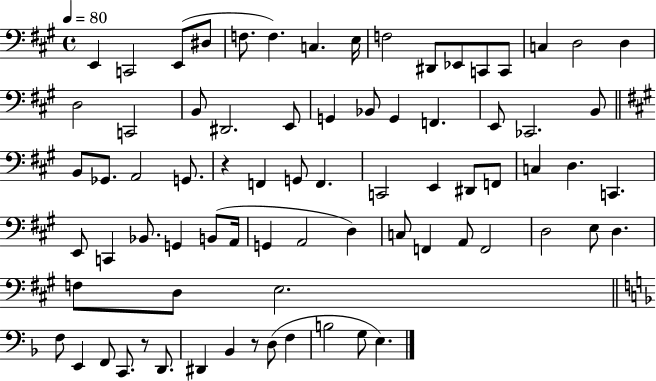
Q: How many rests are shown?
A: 3